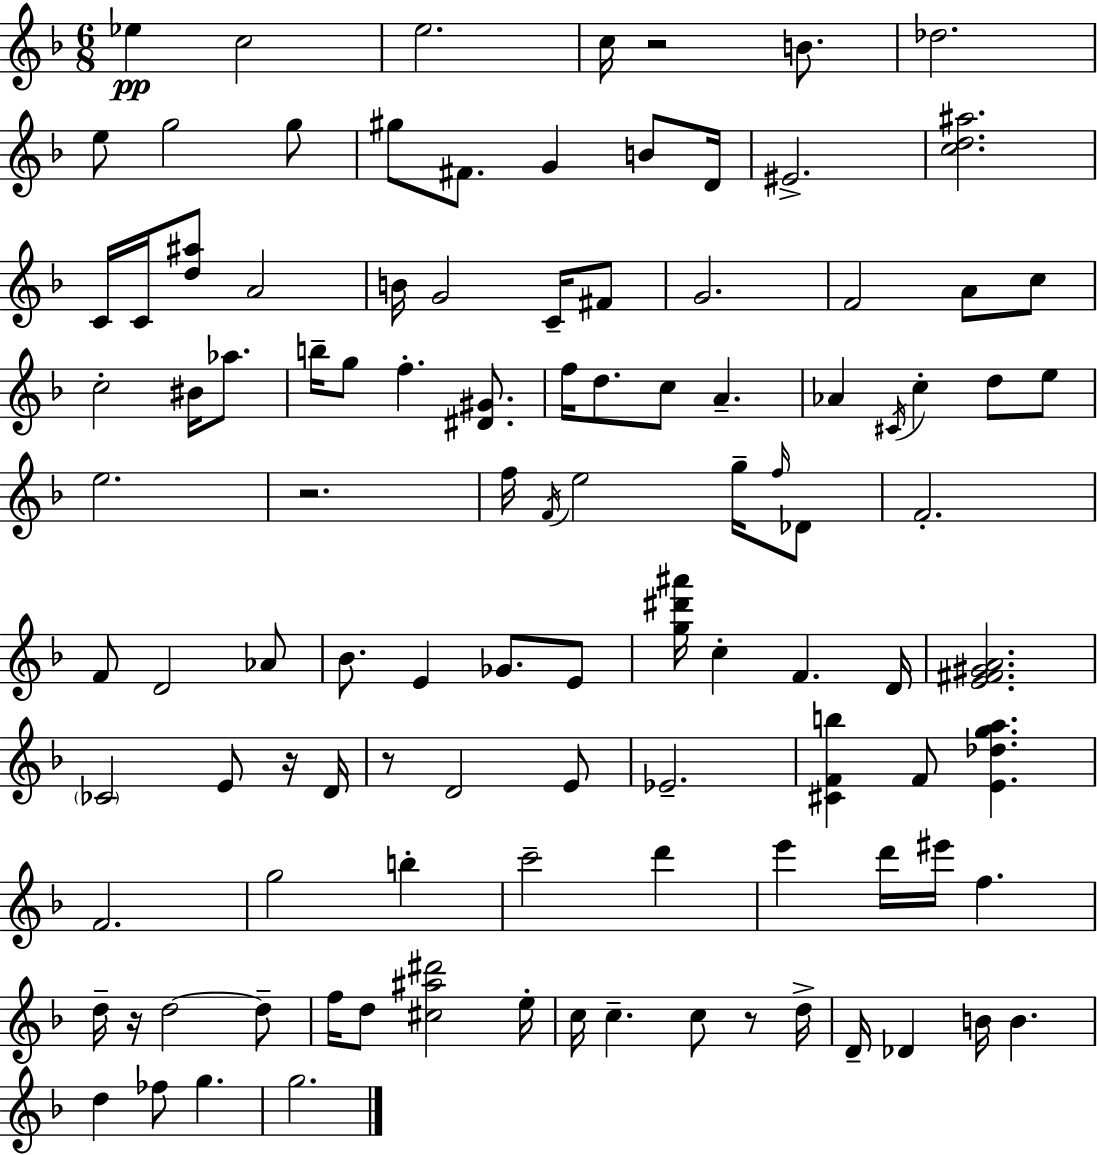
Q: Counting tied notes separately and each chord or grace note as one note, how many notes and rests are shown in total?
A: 107